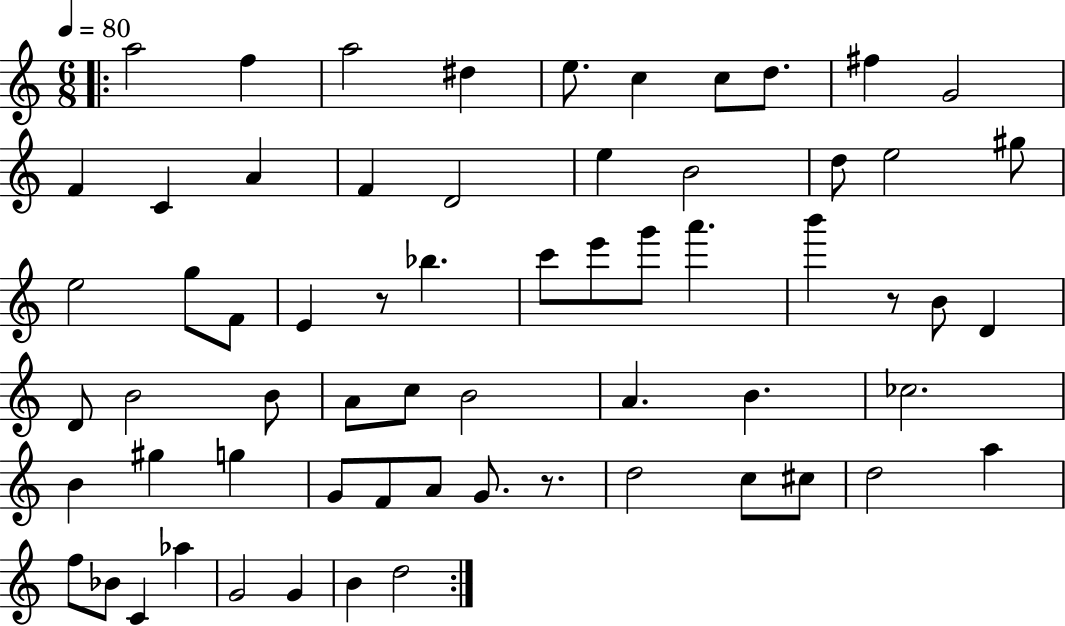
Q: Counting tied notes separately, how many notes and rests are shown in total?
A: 64